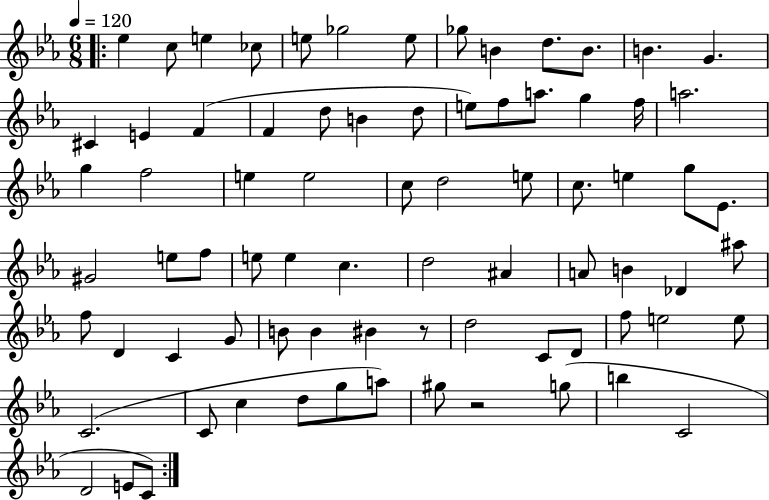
{
  \clef treble
  \numericTimeSignature
  \time 6/8
  \key ees \major
  \tempo 4 = 120
  \repeat volta 2 { \bar ".|:" ees''4 c''8 e''4 ces''8 | e''8 ges''2 e''8 | ges''8 b'4 d''8. b'8. | b'4. g'4. | \break cis'4 e'4 f'4( | f'4 d''8 b'4 d''8 | e''8) f''8 a''8. g''4 f''16 | a''2. | \break g''4 f''2 | e''4 e''2 | c''8 d''2 e''8 | c''8. e''4 g''8 ees'8. | \break gis'2 e''8 f''8 | e''8 e''4 c''4. | d''2 ais'4 | a'8 b'4 des'4 ais''8 | \break f''8 d'4 c'4 g'8 | b'8 b'4 bis'4 r8 | d''2 c'8 d'8 | f''8 e''2 e''8 | \break c'2.( | c'8 c''4 d''8 g''8 a''8) | gis''8 r2 g''8( | b''4 c'2 | \break d'2 e'8 c'8) | }
}